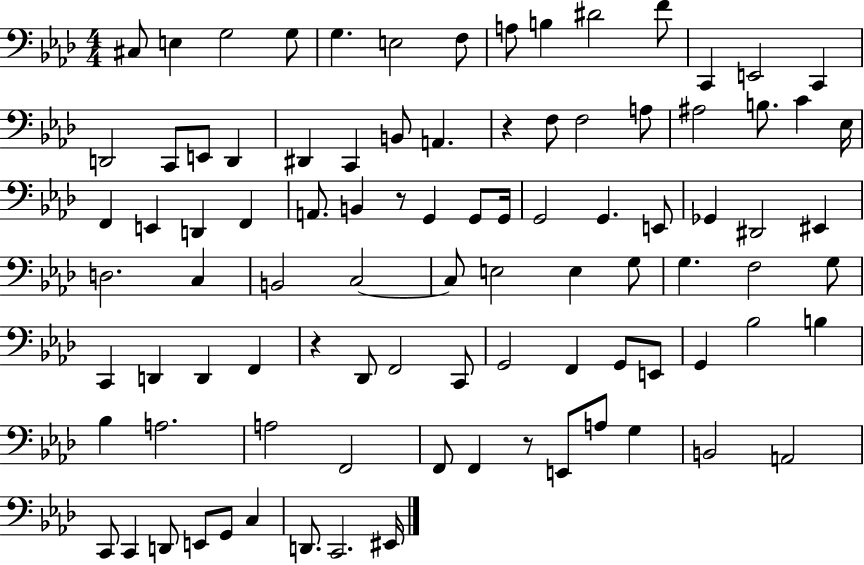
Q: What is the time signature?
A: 4/4